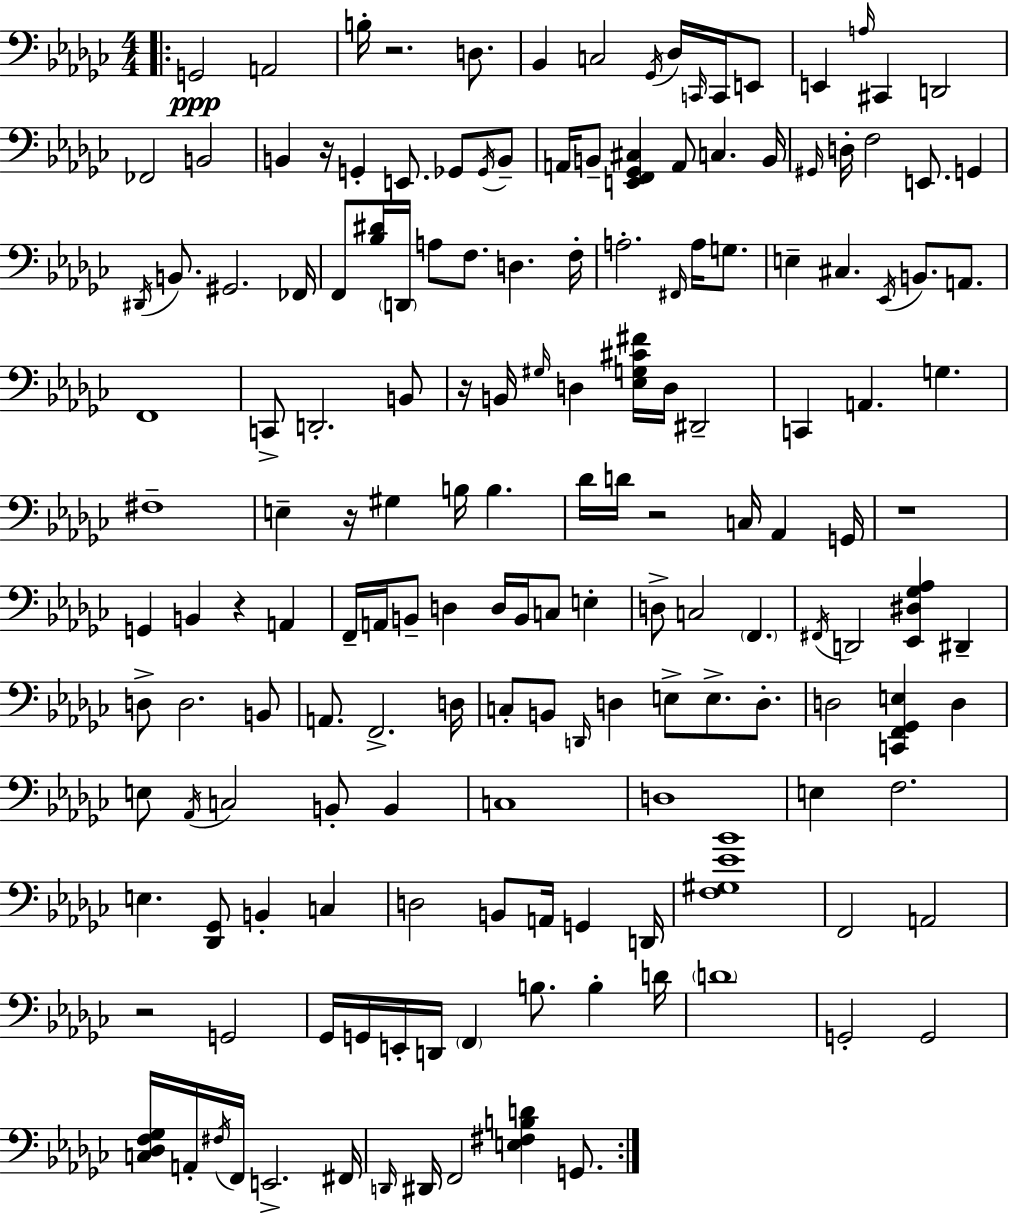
{
  \clef bass
  \numericTimeSignature
  \time 4/4
  \key ees \minor
  \repeat volta 2 { \bar ".|:" g,2\ppp a,2 | b16-. r2. d8. | bes,4 c2 \acciaccatura { ges,16 } des16 \grace { c,16 } c,16 e,8 | e,4 \grace { a16 } cis,4 d,2 | \break fes,2 b,2 | b,4 r16 g,4-. e,8. ges,8 \acciaccatura { ges,16 } b,8-- | a,16 b,8-- <e, f, ges, cis>4 a,8 c4. b,16 | \grace { gis,16 } d16-. f2 e,8. g,4 | \break \acciaccatura { dis,16 } b,8. gis,2. fes,16 | f,8 <bes dis'>16 \parenthesize d,16 a8 f8. d4. f16-. | a2.-. \grace { fis,16 } a16 g8. | e4-- cis4. \acciaccatura { ees,16 } b,8. a,8. | \break f,1 | c,8-> d,2.-. b,8 | r16 b,16 \grace { gis16 } d4 <ees g cis' fis'>16 d16 dis,2-- | c,4 a,4. g4. | \break fis1-- | e4-- r16 gis4 b16 b4. | des'16 d'16 r2 c16 aes,4 g,16 | r1 | \break g,4 b,4 r4 a,4 | f,16-- a,16 b,8-- d4 d16 b,16 c8 e4-. | d8-> c2 \parenthesize f,4. | \acciaccatura { fis,16 } d,2 <ees, dis ges aes>4 dis,4-- | \break d8-> d2. b,8 | a,8. f,2.-> d16 | c8-. b,8 \grace { d,16 } d4 e8-> e8.-> d8.-. | d2 <c, f, ges, e>4 d4 | \break e8 \acciaccatura { aes,16 } c2 b,8-. b,4 | c1 | d1 | e4 f2. | \break e4. <des, ges,>8 b,4-. c4 | d2 b,8 a,16 g,4 d,16 | <f gis ees' bes'>1 | f,2 a,2 | \break r2 g,2 | ges,16 g,16 e,16-. d,16 \parenthesize f,4 b8. b4-. d'16 | \parenthesize d'1 | g,2-. g,2 | \break <c des f ges>16 a,16-. \acciaccatura { fis16 } f,16 e,2.-> fis,16 | \grace { d,16 } dis,16 f,2 <e fis b d'>4 g,8. | }
}